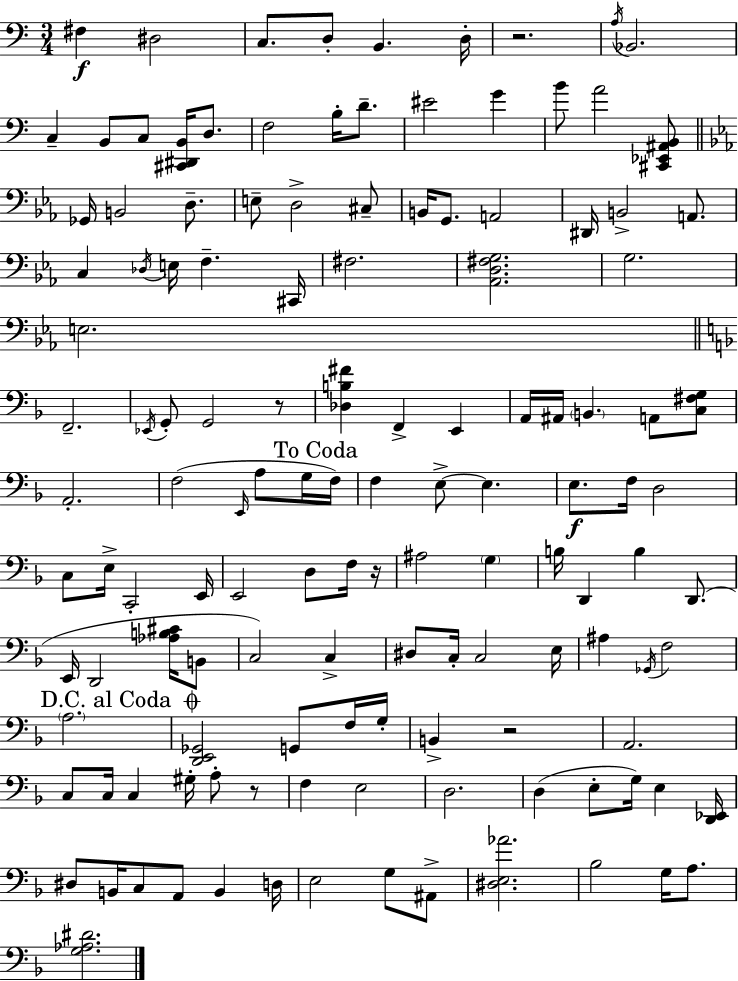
{
  \clef bass
  \numericTimeSignature
  \time 3/4
  \key a \minor
  fis4\f dis2 | c8. d8-. b,4. d16-. | r2. | \acciaccatura { a16 } bes,2. | \break c4-- b,8 c8 <cis, dis, b,>16 d8. | f2 b16-. d'8.-- | eis'2 g'4 | b'8 a'2 <cis, ees, ais, b,>8 | \break \bar "||" \break \key ees \major ges,16 b,2 d8.-- | e8-- d2-> cis8-- | b,16 g,8. a,2 | dis,16 b,2-> a,8. | \break c4 \acciaccatura { des16 } e16 f4.-- cis,16 | fis2. | <aes, d fis g>2. | g2. | \break e2. | \bar "||" \break \key f \major f,2.-- | \acciaccatura { ees,16 } g,8-. g,2 r8 | <des b fis'>4 f,4-> e,4 | a,16 ais,16 \parenthesize b,4. a,8 <c fis g>8 | \break a,2.-. | f2( \grace { e,16 } a8 g16 f16) | \once \override Score.RehearsalMark.break-visibility = #begin-of-line-invisible \once \override Score.RehearsalMark.self-alignment-X = #RIGHT \mark "To Coda" f4 e8->~ e4. | e8.\f f16 d2 | \break c8 e16-> c,2-. e,16 | e,2 d8 f16 r16 | ais2 \parenthesize g4 | b16 d,4 b4 d,8.( | \break e,16 d,2 <aes b cis'>16 b,8 | c2) c4-> | dis8 c16-. c2 e16 | ais4 \acciaccatura { ges,16 } f2 | \break \parenthesize a2. | \once \override Score.RehearsalMark.break-visibility = #begin-of-line-invisible \once \override Score.RehearsalMark.self-alignment-X = #RIGHT \mark "D.C. al Coda" <>^\markup { \musicglyph "scripts.coda" } <d, e, ges,>2 g,8 f16 g16-. | b,4-> r2 | a,2. | \break c8 c16 c4 gis16-. a8-. r8 | f4 e2 | d2. | d4( e8-. g16) e4 <d, ees,>16 | \break dis8 b,16 c8 a,8 b,4 d16 | e2 g8 ais,8-> | <dis e aes'>2. | bes2 g16 a8. | \break <g aes dis'>2. | \bar "|."
}